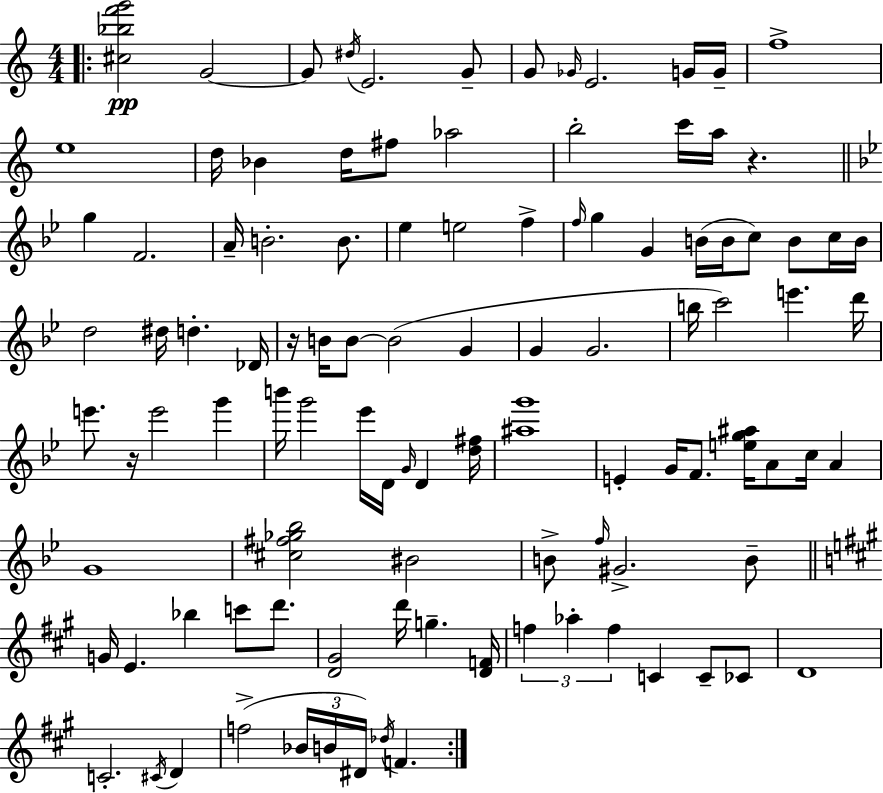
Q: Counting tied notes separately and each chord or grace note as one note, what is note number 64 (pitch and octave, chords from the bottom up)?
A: E4